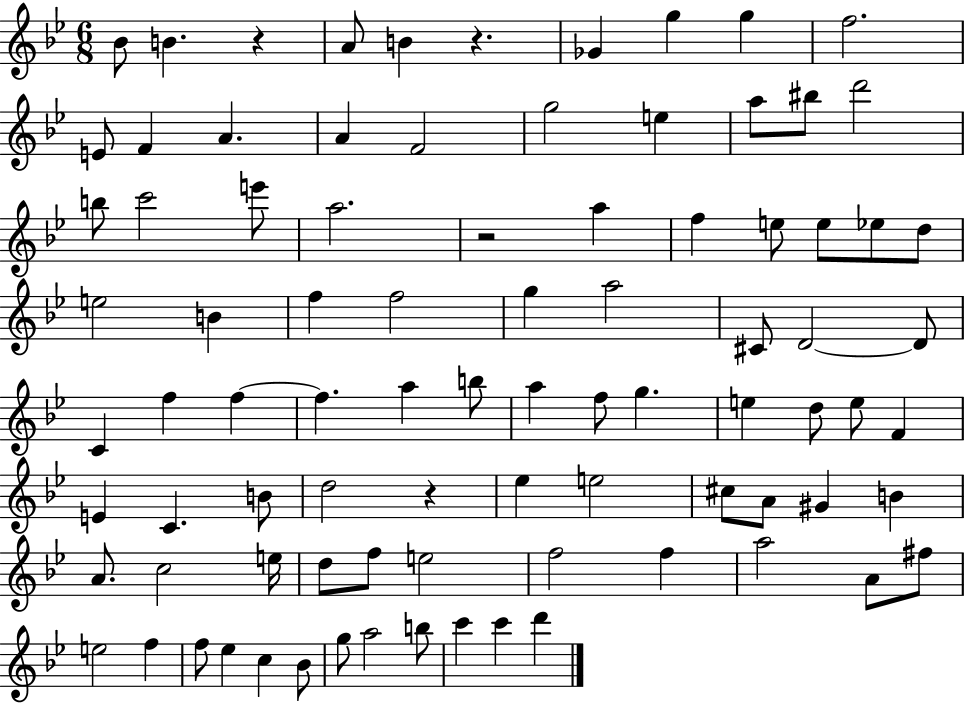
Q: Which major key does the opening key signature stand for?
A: Bb major